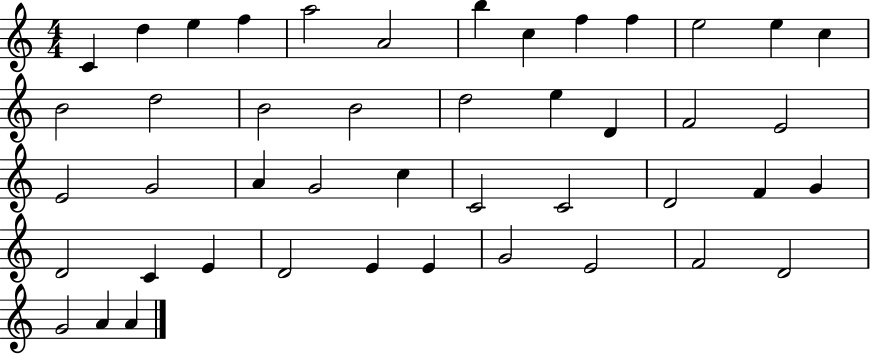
{
  \clef treble
  \numericTimeSignature
  \time 4/4
  \key c \major
  c'4 d''4 e''4 f''4 | a''2 a'2 | b''4 c''4 f''4 f''4 | e''2 e''4 c''4 | \break b'2 d''2 | b'2 b'2 | d''2 e''4 d'4 | f'2 e'2 | \break e'2 g'2 | a'4 g'2 c''4 | c'2 c'2 | d'2 f'4 g'4 | \break d'2 c'4 e'4 | d'2 e'4 e'4 | g'2 e'2 | f'2 d'2 | \break g'2 a'4 a'4 | \bar "|."
}